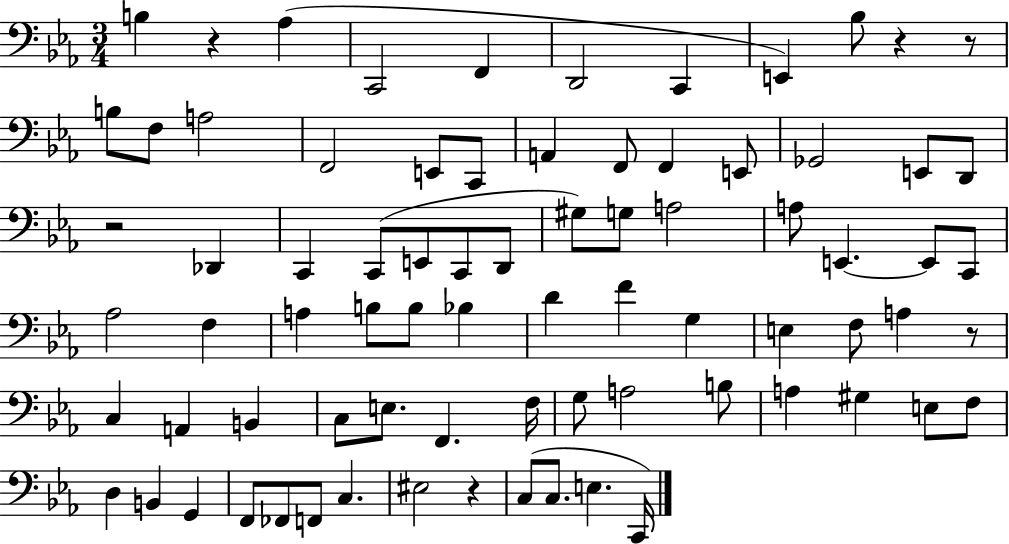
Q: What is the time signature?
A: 3/4